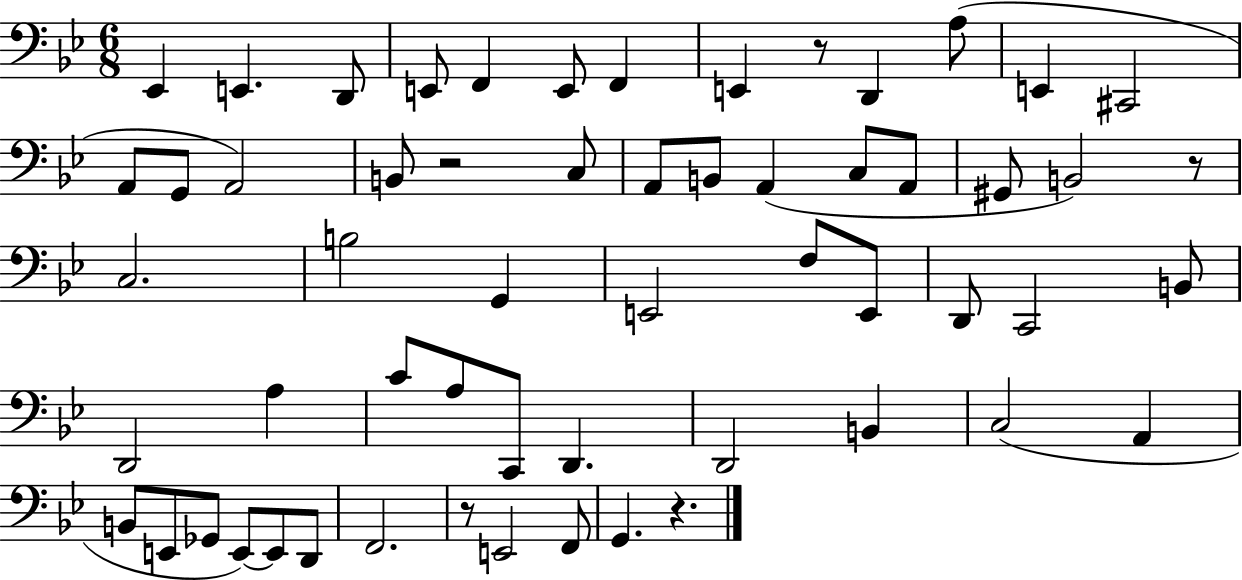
{
  \clef bass
  \numericTimeSignature
  \time 6/8
  \key bes \major
  ees,4 e,4. d,8 | e,8 f,4 e,8 f,4 | e,4 r8 d,4 a8( | e,4 cis,2 | \break a,8 g,8 a,2) | b,8 r2 c8 | a,8 b,8 a,4( c8 a,8 | gis,8 b,2) r8 | \break c2. | b2 g,4 | e,2 f8 e,8 | d,8 c,2 b,8 | \break d,2 a4 | c'8 a8 c,8 d,4. | d,2 b,4 | c2( a,4 | \break b,8 e,8 ges,8 e,8~) e,8 d,8 | f,2. | r8 e,2 f,8 | g,4. r4. | \break \bar "|."
}